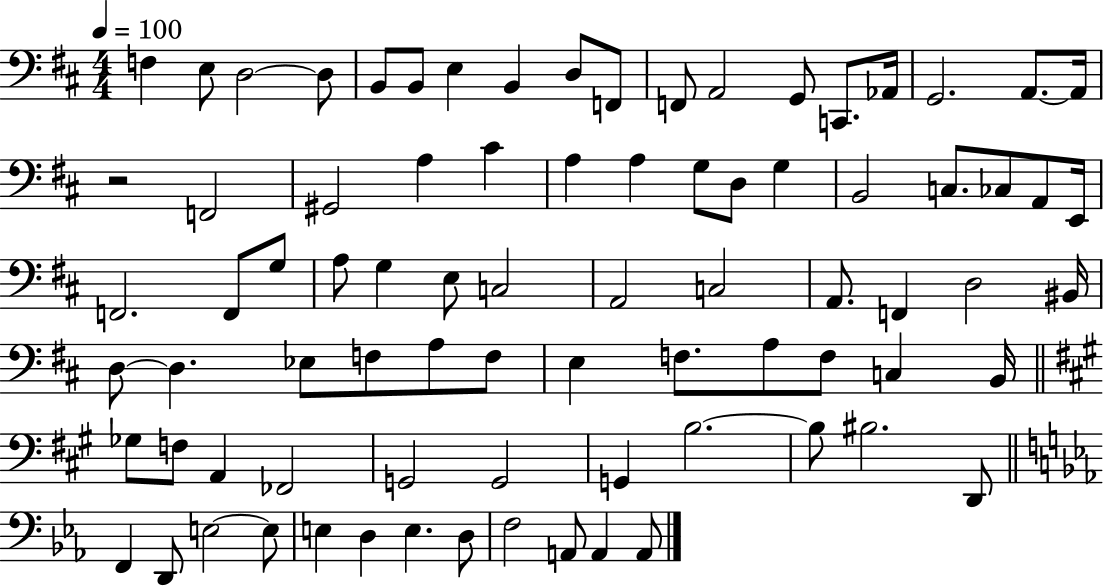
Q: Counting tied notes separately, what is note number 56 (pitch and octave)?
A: C3